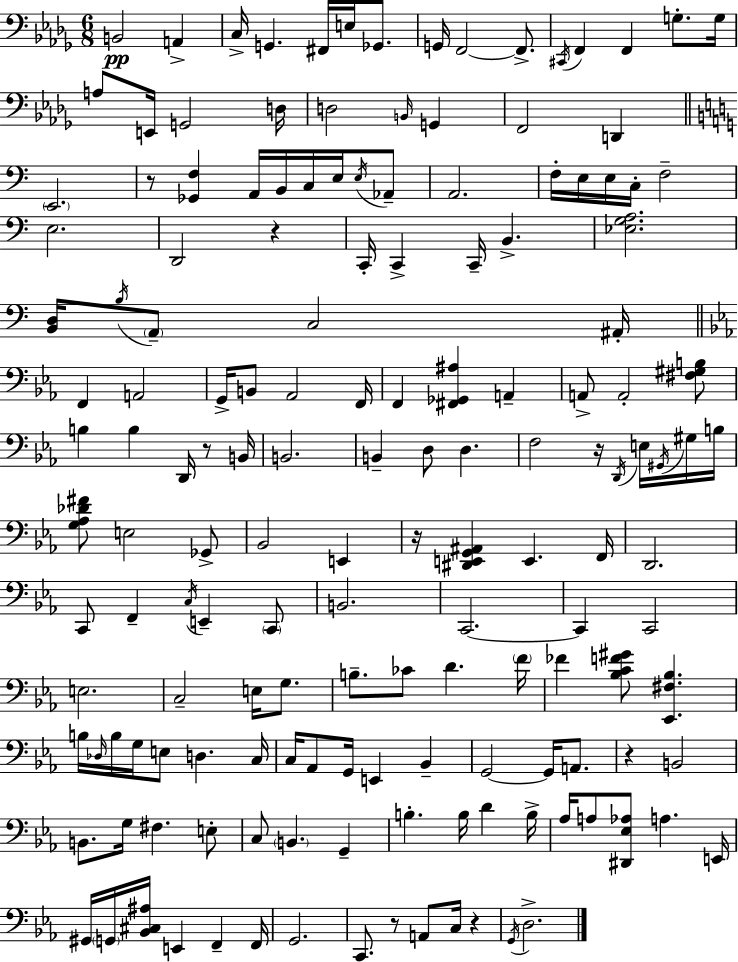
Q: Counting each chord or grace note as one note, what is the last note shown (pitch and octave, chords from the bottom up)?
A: D3